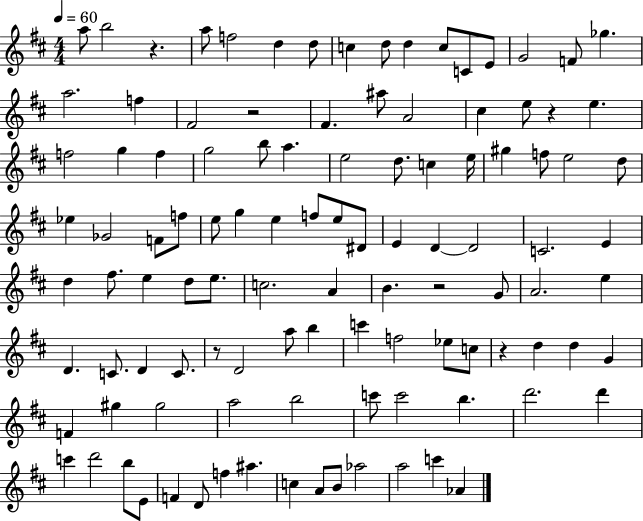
{
  \clef treble
  \numericTimeSignature
  \time 4/4
  \key d \major
  \tempo 4 = 60
  a''8 b''2 r4. | a''8 f''2 d''4 d''8 | c''4 d''8 d''4 c''8 c'8 e'8 | g'2 f'8 ges''4. | \break a''2. f''4 | fis'2 r2 | fis'4. ais''8 a'2 | cis''4 e''8 r4 e''4. | \break f''2 g''4 f''4 | g''2 b''8 a''4. | e''2 d''8. c''4 e''16 | gis''4 f''8 e''2 d''8 | \break ees''4 ges'2 f'8 f''8 | e''8 g''4 e''4 f''8 e''8 dis'8 | e'4 d'4~ d'2 | c'2. e'4 | \break d''4 fis''8. e''4 d''8 e''8. | c''2. a'4 | b'4. r2 g'8 | a'2. e''4 | \break d'4. c'8. d'4 c'8. | r8 d'2 a''8 b''4 | c'''4 f''2 ees''8 c''8 | r4 d''4 d''4 g'4 | \break f'4 gis''4 gis''2 | a''2 b''2 | c'''8 c'''2 b''4. | d'''2. d'''4 | \break c'''4 d'''2 b''8 e'8 | f'4 d'8 f''4 ais''4. | c''4 a'8 b'8 aes''2 | a''2 c'''4 aes'4 | \break \bar "|."
}